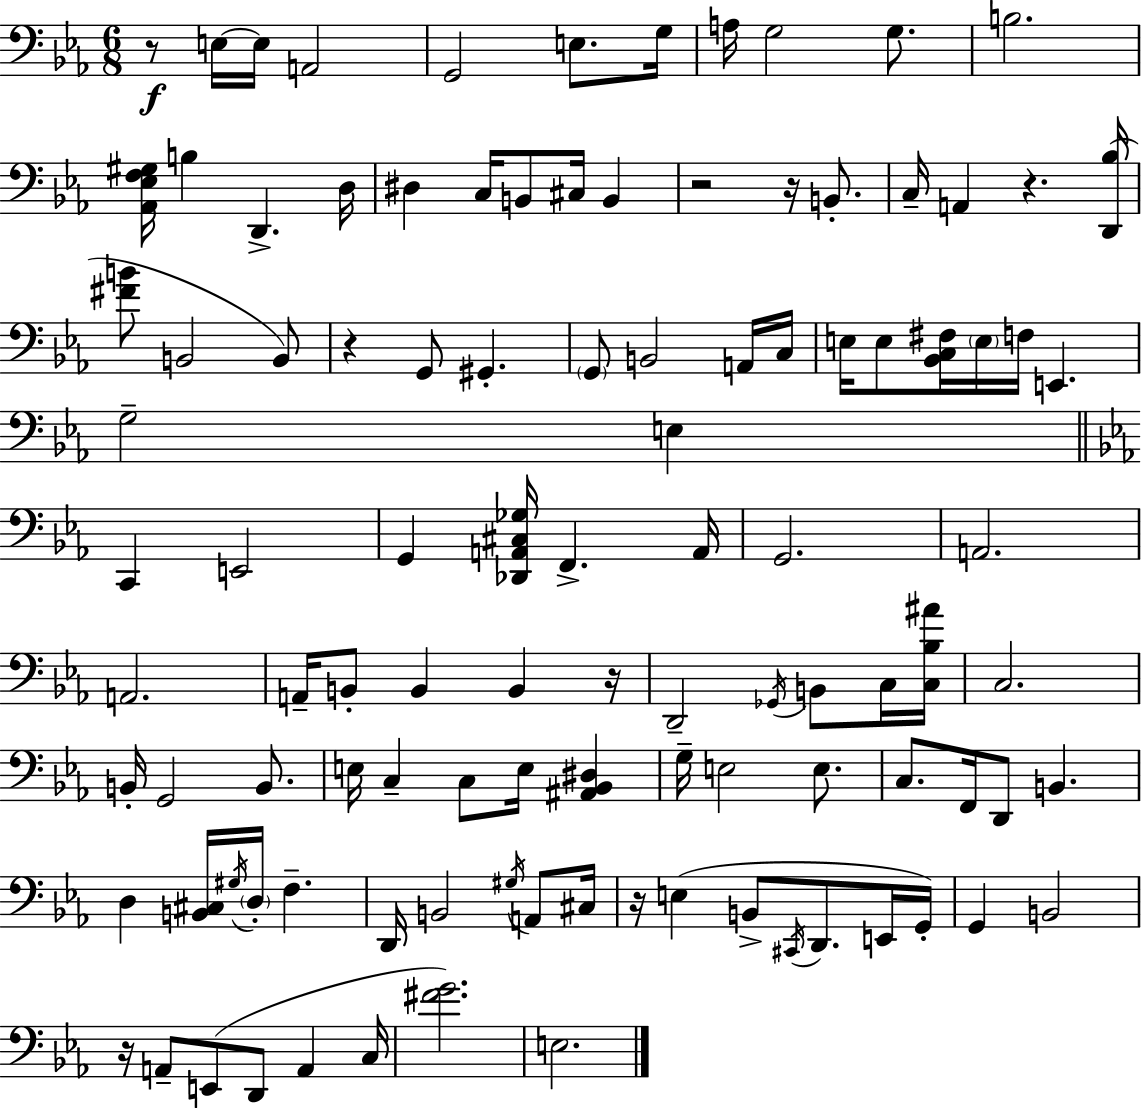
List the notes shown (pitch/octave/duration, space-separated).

R/e E3/s E3/s A2/h G2/h E3/e. G3/s A3/s G3/h G3/e. B3/h. [Ab2,Eb3,F3,G#3]/s B3/q D2/q. D3/s D#3/q C3/s B2/e C#3/s B2/q R/h R/s B2/e. C3/s A2/q R/q. [D2,Bb3]/s [F#4,B4]/e B2/h B2/e R/q G2/e G#2/q. G2/e B2/h A2/s C3/s E3/s E3/e [Bb2,C3,F#3]/s E3/s F3/s E2/q. G3/h E3/q C2/q E2/h G2/q [Db2,A2,C#3,Gb3]/s F2/q. A2/s G2/h. A2/h. A2/h. A2/s B2/e B2/q B2/q R/s D2/h {Gb2/s} B2/e C3/s [C3,Bb3,A#4]/s C3/h. B2/s G2/h B2/e. E3/s C3/q C3/e E3/s [A#2,Bb2,D#3]/q G3/s E3/h E3/e. C3/e. F2/s D2/e B2/q. D3/q [B2,C#3]/s {G#3/s} D3/s F3/q. D2/s B2/h {G#3/s} A2/e C#3/s R/s E3/q B2/e {C#2/s} D2/e. E2/s G2/s G2/q B2/h R/s A2/e E2/e D2/e A2/q C3/s [F#4,G4]/h. E3/h.